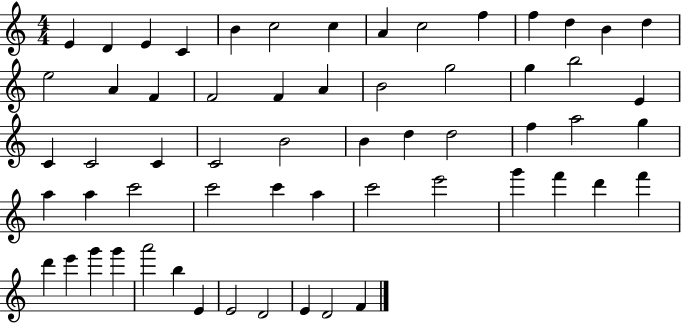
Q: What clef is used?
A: treble